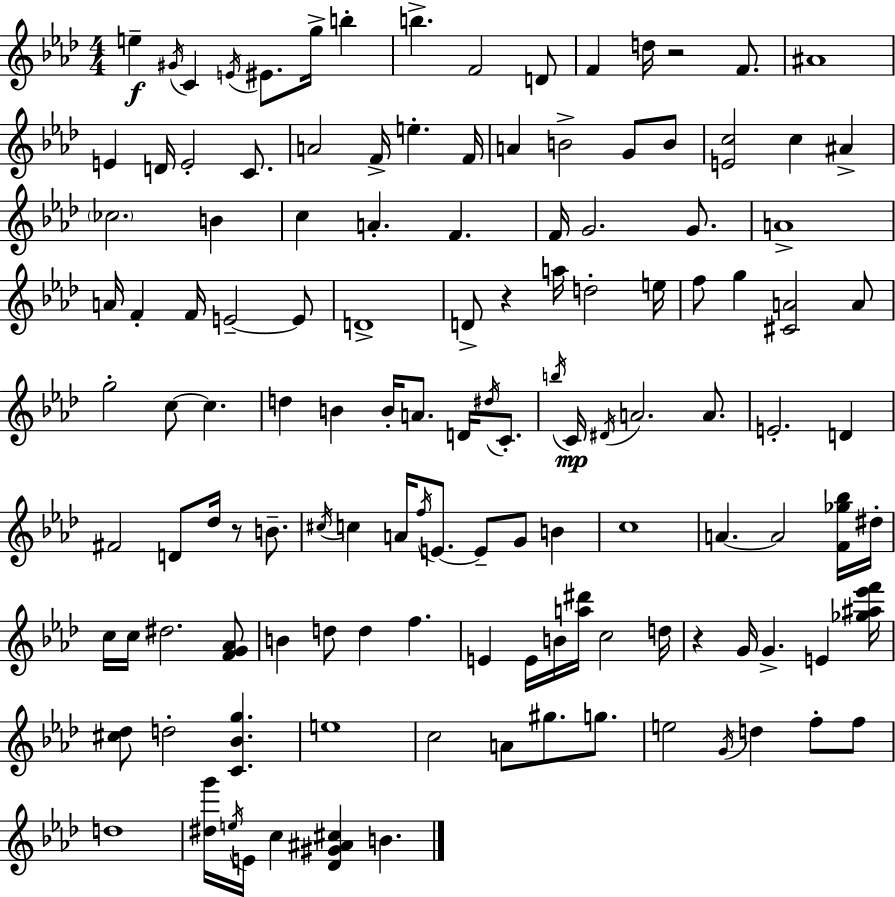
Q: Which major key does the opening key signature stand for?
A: Ab major